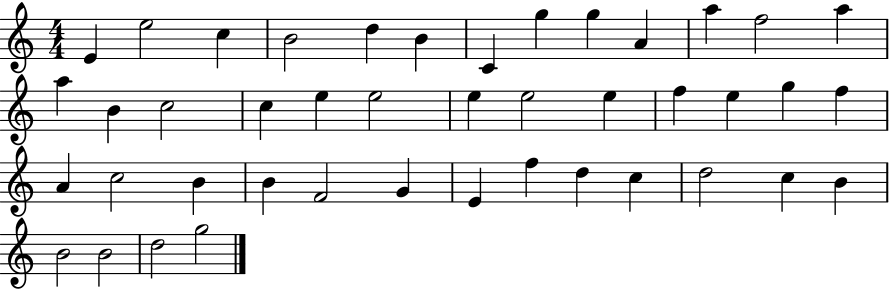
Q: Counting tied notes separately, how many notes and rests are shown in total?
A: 43